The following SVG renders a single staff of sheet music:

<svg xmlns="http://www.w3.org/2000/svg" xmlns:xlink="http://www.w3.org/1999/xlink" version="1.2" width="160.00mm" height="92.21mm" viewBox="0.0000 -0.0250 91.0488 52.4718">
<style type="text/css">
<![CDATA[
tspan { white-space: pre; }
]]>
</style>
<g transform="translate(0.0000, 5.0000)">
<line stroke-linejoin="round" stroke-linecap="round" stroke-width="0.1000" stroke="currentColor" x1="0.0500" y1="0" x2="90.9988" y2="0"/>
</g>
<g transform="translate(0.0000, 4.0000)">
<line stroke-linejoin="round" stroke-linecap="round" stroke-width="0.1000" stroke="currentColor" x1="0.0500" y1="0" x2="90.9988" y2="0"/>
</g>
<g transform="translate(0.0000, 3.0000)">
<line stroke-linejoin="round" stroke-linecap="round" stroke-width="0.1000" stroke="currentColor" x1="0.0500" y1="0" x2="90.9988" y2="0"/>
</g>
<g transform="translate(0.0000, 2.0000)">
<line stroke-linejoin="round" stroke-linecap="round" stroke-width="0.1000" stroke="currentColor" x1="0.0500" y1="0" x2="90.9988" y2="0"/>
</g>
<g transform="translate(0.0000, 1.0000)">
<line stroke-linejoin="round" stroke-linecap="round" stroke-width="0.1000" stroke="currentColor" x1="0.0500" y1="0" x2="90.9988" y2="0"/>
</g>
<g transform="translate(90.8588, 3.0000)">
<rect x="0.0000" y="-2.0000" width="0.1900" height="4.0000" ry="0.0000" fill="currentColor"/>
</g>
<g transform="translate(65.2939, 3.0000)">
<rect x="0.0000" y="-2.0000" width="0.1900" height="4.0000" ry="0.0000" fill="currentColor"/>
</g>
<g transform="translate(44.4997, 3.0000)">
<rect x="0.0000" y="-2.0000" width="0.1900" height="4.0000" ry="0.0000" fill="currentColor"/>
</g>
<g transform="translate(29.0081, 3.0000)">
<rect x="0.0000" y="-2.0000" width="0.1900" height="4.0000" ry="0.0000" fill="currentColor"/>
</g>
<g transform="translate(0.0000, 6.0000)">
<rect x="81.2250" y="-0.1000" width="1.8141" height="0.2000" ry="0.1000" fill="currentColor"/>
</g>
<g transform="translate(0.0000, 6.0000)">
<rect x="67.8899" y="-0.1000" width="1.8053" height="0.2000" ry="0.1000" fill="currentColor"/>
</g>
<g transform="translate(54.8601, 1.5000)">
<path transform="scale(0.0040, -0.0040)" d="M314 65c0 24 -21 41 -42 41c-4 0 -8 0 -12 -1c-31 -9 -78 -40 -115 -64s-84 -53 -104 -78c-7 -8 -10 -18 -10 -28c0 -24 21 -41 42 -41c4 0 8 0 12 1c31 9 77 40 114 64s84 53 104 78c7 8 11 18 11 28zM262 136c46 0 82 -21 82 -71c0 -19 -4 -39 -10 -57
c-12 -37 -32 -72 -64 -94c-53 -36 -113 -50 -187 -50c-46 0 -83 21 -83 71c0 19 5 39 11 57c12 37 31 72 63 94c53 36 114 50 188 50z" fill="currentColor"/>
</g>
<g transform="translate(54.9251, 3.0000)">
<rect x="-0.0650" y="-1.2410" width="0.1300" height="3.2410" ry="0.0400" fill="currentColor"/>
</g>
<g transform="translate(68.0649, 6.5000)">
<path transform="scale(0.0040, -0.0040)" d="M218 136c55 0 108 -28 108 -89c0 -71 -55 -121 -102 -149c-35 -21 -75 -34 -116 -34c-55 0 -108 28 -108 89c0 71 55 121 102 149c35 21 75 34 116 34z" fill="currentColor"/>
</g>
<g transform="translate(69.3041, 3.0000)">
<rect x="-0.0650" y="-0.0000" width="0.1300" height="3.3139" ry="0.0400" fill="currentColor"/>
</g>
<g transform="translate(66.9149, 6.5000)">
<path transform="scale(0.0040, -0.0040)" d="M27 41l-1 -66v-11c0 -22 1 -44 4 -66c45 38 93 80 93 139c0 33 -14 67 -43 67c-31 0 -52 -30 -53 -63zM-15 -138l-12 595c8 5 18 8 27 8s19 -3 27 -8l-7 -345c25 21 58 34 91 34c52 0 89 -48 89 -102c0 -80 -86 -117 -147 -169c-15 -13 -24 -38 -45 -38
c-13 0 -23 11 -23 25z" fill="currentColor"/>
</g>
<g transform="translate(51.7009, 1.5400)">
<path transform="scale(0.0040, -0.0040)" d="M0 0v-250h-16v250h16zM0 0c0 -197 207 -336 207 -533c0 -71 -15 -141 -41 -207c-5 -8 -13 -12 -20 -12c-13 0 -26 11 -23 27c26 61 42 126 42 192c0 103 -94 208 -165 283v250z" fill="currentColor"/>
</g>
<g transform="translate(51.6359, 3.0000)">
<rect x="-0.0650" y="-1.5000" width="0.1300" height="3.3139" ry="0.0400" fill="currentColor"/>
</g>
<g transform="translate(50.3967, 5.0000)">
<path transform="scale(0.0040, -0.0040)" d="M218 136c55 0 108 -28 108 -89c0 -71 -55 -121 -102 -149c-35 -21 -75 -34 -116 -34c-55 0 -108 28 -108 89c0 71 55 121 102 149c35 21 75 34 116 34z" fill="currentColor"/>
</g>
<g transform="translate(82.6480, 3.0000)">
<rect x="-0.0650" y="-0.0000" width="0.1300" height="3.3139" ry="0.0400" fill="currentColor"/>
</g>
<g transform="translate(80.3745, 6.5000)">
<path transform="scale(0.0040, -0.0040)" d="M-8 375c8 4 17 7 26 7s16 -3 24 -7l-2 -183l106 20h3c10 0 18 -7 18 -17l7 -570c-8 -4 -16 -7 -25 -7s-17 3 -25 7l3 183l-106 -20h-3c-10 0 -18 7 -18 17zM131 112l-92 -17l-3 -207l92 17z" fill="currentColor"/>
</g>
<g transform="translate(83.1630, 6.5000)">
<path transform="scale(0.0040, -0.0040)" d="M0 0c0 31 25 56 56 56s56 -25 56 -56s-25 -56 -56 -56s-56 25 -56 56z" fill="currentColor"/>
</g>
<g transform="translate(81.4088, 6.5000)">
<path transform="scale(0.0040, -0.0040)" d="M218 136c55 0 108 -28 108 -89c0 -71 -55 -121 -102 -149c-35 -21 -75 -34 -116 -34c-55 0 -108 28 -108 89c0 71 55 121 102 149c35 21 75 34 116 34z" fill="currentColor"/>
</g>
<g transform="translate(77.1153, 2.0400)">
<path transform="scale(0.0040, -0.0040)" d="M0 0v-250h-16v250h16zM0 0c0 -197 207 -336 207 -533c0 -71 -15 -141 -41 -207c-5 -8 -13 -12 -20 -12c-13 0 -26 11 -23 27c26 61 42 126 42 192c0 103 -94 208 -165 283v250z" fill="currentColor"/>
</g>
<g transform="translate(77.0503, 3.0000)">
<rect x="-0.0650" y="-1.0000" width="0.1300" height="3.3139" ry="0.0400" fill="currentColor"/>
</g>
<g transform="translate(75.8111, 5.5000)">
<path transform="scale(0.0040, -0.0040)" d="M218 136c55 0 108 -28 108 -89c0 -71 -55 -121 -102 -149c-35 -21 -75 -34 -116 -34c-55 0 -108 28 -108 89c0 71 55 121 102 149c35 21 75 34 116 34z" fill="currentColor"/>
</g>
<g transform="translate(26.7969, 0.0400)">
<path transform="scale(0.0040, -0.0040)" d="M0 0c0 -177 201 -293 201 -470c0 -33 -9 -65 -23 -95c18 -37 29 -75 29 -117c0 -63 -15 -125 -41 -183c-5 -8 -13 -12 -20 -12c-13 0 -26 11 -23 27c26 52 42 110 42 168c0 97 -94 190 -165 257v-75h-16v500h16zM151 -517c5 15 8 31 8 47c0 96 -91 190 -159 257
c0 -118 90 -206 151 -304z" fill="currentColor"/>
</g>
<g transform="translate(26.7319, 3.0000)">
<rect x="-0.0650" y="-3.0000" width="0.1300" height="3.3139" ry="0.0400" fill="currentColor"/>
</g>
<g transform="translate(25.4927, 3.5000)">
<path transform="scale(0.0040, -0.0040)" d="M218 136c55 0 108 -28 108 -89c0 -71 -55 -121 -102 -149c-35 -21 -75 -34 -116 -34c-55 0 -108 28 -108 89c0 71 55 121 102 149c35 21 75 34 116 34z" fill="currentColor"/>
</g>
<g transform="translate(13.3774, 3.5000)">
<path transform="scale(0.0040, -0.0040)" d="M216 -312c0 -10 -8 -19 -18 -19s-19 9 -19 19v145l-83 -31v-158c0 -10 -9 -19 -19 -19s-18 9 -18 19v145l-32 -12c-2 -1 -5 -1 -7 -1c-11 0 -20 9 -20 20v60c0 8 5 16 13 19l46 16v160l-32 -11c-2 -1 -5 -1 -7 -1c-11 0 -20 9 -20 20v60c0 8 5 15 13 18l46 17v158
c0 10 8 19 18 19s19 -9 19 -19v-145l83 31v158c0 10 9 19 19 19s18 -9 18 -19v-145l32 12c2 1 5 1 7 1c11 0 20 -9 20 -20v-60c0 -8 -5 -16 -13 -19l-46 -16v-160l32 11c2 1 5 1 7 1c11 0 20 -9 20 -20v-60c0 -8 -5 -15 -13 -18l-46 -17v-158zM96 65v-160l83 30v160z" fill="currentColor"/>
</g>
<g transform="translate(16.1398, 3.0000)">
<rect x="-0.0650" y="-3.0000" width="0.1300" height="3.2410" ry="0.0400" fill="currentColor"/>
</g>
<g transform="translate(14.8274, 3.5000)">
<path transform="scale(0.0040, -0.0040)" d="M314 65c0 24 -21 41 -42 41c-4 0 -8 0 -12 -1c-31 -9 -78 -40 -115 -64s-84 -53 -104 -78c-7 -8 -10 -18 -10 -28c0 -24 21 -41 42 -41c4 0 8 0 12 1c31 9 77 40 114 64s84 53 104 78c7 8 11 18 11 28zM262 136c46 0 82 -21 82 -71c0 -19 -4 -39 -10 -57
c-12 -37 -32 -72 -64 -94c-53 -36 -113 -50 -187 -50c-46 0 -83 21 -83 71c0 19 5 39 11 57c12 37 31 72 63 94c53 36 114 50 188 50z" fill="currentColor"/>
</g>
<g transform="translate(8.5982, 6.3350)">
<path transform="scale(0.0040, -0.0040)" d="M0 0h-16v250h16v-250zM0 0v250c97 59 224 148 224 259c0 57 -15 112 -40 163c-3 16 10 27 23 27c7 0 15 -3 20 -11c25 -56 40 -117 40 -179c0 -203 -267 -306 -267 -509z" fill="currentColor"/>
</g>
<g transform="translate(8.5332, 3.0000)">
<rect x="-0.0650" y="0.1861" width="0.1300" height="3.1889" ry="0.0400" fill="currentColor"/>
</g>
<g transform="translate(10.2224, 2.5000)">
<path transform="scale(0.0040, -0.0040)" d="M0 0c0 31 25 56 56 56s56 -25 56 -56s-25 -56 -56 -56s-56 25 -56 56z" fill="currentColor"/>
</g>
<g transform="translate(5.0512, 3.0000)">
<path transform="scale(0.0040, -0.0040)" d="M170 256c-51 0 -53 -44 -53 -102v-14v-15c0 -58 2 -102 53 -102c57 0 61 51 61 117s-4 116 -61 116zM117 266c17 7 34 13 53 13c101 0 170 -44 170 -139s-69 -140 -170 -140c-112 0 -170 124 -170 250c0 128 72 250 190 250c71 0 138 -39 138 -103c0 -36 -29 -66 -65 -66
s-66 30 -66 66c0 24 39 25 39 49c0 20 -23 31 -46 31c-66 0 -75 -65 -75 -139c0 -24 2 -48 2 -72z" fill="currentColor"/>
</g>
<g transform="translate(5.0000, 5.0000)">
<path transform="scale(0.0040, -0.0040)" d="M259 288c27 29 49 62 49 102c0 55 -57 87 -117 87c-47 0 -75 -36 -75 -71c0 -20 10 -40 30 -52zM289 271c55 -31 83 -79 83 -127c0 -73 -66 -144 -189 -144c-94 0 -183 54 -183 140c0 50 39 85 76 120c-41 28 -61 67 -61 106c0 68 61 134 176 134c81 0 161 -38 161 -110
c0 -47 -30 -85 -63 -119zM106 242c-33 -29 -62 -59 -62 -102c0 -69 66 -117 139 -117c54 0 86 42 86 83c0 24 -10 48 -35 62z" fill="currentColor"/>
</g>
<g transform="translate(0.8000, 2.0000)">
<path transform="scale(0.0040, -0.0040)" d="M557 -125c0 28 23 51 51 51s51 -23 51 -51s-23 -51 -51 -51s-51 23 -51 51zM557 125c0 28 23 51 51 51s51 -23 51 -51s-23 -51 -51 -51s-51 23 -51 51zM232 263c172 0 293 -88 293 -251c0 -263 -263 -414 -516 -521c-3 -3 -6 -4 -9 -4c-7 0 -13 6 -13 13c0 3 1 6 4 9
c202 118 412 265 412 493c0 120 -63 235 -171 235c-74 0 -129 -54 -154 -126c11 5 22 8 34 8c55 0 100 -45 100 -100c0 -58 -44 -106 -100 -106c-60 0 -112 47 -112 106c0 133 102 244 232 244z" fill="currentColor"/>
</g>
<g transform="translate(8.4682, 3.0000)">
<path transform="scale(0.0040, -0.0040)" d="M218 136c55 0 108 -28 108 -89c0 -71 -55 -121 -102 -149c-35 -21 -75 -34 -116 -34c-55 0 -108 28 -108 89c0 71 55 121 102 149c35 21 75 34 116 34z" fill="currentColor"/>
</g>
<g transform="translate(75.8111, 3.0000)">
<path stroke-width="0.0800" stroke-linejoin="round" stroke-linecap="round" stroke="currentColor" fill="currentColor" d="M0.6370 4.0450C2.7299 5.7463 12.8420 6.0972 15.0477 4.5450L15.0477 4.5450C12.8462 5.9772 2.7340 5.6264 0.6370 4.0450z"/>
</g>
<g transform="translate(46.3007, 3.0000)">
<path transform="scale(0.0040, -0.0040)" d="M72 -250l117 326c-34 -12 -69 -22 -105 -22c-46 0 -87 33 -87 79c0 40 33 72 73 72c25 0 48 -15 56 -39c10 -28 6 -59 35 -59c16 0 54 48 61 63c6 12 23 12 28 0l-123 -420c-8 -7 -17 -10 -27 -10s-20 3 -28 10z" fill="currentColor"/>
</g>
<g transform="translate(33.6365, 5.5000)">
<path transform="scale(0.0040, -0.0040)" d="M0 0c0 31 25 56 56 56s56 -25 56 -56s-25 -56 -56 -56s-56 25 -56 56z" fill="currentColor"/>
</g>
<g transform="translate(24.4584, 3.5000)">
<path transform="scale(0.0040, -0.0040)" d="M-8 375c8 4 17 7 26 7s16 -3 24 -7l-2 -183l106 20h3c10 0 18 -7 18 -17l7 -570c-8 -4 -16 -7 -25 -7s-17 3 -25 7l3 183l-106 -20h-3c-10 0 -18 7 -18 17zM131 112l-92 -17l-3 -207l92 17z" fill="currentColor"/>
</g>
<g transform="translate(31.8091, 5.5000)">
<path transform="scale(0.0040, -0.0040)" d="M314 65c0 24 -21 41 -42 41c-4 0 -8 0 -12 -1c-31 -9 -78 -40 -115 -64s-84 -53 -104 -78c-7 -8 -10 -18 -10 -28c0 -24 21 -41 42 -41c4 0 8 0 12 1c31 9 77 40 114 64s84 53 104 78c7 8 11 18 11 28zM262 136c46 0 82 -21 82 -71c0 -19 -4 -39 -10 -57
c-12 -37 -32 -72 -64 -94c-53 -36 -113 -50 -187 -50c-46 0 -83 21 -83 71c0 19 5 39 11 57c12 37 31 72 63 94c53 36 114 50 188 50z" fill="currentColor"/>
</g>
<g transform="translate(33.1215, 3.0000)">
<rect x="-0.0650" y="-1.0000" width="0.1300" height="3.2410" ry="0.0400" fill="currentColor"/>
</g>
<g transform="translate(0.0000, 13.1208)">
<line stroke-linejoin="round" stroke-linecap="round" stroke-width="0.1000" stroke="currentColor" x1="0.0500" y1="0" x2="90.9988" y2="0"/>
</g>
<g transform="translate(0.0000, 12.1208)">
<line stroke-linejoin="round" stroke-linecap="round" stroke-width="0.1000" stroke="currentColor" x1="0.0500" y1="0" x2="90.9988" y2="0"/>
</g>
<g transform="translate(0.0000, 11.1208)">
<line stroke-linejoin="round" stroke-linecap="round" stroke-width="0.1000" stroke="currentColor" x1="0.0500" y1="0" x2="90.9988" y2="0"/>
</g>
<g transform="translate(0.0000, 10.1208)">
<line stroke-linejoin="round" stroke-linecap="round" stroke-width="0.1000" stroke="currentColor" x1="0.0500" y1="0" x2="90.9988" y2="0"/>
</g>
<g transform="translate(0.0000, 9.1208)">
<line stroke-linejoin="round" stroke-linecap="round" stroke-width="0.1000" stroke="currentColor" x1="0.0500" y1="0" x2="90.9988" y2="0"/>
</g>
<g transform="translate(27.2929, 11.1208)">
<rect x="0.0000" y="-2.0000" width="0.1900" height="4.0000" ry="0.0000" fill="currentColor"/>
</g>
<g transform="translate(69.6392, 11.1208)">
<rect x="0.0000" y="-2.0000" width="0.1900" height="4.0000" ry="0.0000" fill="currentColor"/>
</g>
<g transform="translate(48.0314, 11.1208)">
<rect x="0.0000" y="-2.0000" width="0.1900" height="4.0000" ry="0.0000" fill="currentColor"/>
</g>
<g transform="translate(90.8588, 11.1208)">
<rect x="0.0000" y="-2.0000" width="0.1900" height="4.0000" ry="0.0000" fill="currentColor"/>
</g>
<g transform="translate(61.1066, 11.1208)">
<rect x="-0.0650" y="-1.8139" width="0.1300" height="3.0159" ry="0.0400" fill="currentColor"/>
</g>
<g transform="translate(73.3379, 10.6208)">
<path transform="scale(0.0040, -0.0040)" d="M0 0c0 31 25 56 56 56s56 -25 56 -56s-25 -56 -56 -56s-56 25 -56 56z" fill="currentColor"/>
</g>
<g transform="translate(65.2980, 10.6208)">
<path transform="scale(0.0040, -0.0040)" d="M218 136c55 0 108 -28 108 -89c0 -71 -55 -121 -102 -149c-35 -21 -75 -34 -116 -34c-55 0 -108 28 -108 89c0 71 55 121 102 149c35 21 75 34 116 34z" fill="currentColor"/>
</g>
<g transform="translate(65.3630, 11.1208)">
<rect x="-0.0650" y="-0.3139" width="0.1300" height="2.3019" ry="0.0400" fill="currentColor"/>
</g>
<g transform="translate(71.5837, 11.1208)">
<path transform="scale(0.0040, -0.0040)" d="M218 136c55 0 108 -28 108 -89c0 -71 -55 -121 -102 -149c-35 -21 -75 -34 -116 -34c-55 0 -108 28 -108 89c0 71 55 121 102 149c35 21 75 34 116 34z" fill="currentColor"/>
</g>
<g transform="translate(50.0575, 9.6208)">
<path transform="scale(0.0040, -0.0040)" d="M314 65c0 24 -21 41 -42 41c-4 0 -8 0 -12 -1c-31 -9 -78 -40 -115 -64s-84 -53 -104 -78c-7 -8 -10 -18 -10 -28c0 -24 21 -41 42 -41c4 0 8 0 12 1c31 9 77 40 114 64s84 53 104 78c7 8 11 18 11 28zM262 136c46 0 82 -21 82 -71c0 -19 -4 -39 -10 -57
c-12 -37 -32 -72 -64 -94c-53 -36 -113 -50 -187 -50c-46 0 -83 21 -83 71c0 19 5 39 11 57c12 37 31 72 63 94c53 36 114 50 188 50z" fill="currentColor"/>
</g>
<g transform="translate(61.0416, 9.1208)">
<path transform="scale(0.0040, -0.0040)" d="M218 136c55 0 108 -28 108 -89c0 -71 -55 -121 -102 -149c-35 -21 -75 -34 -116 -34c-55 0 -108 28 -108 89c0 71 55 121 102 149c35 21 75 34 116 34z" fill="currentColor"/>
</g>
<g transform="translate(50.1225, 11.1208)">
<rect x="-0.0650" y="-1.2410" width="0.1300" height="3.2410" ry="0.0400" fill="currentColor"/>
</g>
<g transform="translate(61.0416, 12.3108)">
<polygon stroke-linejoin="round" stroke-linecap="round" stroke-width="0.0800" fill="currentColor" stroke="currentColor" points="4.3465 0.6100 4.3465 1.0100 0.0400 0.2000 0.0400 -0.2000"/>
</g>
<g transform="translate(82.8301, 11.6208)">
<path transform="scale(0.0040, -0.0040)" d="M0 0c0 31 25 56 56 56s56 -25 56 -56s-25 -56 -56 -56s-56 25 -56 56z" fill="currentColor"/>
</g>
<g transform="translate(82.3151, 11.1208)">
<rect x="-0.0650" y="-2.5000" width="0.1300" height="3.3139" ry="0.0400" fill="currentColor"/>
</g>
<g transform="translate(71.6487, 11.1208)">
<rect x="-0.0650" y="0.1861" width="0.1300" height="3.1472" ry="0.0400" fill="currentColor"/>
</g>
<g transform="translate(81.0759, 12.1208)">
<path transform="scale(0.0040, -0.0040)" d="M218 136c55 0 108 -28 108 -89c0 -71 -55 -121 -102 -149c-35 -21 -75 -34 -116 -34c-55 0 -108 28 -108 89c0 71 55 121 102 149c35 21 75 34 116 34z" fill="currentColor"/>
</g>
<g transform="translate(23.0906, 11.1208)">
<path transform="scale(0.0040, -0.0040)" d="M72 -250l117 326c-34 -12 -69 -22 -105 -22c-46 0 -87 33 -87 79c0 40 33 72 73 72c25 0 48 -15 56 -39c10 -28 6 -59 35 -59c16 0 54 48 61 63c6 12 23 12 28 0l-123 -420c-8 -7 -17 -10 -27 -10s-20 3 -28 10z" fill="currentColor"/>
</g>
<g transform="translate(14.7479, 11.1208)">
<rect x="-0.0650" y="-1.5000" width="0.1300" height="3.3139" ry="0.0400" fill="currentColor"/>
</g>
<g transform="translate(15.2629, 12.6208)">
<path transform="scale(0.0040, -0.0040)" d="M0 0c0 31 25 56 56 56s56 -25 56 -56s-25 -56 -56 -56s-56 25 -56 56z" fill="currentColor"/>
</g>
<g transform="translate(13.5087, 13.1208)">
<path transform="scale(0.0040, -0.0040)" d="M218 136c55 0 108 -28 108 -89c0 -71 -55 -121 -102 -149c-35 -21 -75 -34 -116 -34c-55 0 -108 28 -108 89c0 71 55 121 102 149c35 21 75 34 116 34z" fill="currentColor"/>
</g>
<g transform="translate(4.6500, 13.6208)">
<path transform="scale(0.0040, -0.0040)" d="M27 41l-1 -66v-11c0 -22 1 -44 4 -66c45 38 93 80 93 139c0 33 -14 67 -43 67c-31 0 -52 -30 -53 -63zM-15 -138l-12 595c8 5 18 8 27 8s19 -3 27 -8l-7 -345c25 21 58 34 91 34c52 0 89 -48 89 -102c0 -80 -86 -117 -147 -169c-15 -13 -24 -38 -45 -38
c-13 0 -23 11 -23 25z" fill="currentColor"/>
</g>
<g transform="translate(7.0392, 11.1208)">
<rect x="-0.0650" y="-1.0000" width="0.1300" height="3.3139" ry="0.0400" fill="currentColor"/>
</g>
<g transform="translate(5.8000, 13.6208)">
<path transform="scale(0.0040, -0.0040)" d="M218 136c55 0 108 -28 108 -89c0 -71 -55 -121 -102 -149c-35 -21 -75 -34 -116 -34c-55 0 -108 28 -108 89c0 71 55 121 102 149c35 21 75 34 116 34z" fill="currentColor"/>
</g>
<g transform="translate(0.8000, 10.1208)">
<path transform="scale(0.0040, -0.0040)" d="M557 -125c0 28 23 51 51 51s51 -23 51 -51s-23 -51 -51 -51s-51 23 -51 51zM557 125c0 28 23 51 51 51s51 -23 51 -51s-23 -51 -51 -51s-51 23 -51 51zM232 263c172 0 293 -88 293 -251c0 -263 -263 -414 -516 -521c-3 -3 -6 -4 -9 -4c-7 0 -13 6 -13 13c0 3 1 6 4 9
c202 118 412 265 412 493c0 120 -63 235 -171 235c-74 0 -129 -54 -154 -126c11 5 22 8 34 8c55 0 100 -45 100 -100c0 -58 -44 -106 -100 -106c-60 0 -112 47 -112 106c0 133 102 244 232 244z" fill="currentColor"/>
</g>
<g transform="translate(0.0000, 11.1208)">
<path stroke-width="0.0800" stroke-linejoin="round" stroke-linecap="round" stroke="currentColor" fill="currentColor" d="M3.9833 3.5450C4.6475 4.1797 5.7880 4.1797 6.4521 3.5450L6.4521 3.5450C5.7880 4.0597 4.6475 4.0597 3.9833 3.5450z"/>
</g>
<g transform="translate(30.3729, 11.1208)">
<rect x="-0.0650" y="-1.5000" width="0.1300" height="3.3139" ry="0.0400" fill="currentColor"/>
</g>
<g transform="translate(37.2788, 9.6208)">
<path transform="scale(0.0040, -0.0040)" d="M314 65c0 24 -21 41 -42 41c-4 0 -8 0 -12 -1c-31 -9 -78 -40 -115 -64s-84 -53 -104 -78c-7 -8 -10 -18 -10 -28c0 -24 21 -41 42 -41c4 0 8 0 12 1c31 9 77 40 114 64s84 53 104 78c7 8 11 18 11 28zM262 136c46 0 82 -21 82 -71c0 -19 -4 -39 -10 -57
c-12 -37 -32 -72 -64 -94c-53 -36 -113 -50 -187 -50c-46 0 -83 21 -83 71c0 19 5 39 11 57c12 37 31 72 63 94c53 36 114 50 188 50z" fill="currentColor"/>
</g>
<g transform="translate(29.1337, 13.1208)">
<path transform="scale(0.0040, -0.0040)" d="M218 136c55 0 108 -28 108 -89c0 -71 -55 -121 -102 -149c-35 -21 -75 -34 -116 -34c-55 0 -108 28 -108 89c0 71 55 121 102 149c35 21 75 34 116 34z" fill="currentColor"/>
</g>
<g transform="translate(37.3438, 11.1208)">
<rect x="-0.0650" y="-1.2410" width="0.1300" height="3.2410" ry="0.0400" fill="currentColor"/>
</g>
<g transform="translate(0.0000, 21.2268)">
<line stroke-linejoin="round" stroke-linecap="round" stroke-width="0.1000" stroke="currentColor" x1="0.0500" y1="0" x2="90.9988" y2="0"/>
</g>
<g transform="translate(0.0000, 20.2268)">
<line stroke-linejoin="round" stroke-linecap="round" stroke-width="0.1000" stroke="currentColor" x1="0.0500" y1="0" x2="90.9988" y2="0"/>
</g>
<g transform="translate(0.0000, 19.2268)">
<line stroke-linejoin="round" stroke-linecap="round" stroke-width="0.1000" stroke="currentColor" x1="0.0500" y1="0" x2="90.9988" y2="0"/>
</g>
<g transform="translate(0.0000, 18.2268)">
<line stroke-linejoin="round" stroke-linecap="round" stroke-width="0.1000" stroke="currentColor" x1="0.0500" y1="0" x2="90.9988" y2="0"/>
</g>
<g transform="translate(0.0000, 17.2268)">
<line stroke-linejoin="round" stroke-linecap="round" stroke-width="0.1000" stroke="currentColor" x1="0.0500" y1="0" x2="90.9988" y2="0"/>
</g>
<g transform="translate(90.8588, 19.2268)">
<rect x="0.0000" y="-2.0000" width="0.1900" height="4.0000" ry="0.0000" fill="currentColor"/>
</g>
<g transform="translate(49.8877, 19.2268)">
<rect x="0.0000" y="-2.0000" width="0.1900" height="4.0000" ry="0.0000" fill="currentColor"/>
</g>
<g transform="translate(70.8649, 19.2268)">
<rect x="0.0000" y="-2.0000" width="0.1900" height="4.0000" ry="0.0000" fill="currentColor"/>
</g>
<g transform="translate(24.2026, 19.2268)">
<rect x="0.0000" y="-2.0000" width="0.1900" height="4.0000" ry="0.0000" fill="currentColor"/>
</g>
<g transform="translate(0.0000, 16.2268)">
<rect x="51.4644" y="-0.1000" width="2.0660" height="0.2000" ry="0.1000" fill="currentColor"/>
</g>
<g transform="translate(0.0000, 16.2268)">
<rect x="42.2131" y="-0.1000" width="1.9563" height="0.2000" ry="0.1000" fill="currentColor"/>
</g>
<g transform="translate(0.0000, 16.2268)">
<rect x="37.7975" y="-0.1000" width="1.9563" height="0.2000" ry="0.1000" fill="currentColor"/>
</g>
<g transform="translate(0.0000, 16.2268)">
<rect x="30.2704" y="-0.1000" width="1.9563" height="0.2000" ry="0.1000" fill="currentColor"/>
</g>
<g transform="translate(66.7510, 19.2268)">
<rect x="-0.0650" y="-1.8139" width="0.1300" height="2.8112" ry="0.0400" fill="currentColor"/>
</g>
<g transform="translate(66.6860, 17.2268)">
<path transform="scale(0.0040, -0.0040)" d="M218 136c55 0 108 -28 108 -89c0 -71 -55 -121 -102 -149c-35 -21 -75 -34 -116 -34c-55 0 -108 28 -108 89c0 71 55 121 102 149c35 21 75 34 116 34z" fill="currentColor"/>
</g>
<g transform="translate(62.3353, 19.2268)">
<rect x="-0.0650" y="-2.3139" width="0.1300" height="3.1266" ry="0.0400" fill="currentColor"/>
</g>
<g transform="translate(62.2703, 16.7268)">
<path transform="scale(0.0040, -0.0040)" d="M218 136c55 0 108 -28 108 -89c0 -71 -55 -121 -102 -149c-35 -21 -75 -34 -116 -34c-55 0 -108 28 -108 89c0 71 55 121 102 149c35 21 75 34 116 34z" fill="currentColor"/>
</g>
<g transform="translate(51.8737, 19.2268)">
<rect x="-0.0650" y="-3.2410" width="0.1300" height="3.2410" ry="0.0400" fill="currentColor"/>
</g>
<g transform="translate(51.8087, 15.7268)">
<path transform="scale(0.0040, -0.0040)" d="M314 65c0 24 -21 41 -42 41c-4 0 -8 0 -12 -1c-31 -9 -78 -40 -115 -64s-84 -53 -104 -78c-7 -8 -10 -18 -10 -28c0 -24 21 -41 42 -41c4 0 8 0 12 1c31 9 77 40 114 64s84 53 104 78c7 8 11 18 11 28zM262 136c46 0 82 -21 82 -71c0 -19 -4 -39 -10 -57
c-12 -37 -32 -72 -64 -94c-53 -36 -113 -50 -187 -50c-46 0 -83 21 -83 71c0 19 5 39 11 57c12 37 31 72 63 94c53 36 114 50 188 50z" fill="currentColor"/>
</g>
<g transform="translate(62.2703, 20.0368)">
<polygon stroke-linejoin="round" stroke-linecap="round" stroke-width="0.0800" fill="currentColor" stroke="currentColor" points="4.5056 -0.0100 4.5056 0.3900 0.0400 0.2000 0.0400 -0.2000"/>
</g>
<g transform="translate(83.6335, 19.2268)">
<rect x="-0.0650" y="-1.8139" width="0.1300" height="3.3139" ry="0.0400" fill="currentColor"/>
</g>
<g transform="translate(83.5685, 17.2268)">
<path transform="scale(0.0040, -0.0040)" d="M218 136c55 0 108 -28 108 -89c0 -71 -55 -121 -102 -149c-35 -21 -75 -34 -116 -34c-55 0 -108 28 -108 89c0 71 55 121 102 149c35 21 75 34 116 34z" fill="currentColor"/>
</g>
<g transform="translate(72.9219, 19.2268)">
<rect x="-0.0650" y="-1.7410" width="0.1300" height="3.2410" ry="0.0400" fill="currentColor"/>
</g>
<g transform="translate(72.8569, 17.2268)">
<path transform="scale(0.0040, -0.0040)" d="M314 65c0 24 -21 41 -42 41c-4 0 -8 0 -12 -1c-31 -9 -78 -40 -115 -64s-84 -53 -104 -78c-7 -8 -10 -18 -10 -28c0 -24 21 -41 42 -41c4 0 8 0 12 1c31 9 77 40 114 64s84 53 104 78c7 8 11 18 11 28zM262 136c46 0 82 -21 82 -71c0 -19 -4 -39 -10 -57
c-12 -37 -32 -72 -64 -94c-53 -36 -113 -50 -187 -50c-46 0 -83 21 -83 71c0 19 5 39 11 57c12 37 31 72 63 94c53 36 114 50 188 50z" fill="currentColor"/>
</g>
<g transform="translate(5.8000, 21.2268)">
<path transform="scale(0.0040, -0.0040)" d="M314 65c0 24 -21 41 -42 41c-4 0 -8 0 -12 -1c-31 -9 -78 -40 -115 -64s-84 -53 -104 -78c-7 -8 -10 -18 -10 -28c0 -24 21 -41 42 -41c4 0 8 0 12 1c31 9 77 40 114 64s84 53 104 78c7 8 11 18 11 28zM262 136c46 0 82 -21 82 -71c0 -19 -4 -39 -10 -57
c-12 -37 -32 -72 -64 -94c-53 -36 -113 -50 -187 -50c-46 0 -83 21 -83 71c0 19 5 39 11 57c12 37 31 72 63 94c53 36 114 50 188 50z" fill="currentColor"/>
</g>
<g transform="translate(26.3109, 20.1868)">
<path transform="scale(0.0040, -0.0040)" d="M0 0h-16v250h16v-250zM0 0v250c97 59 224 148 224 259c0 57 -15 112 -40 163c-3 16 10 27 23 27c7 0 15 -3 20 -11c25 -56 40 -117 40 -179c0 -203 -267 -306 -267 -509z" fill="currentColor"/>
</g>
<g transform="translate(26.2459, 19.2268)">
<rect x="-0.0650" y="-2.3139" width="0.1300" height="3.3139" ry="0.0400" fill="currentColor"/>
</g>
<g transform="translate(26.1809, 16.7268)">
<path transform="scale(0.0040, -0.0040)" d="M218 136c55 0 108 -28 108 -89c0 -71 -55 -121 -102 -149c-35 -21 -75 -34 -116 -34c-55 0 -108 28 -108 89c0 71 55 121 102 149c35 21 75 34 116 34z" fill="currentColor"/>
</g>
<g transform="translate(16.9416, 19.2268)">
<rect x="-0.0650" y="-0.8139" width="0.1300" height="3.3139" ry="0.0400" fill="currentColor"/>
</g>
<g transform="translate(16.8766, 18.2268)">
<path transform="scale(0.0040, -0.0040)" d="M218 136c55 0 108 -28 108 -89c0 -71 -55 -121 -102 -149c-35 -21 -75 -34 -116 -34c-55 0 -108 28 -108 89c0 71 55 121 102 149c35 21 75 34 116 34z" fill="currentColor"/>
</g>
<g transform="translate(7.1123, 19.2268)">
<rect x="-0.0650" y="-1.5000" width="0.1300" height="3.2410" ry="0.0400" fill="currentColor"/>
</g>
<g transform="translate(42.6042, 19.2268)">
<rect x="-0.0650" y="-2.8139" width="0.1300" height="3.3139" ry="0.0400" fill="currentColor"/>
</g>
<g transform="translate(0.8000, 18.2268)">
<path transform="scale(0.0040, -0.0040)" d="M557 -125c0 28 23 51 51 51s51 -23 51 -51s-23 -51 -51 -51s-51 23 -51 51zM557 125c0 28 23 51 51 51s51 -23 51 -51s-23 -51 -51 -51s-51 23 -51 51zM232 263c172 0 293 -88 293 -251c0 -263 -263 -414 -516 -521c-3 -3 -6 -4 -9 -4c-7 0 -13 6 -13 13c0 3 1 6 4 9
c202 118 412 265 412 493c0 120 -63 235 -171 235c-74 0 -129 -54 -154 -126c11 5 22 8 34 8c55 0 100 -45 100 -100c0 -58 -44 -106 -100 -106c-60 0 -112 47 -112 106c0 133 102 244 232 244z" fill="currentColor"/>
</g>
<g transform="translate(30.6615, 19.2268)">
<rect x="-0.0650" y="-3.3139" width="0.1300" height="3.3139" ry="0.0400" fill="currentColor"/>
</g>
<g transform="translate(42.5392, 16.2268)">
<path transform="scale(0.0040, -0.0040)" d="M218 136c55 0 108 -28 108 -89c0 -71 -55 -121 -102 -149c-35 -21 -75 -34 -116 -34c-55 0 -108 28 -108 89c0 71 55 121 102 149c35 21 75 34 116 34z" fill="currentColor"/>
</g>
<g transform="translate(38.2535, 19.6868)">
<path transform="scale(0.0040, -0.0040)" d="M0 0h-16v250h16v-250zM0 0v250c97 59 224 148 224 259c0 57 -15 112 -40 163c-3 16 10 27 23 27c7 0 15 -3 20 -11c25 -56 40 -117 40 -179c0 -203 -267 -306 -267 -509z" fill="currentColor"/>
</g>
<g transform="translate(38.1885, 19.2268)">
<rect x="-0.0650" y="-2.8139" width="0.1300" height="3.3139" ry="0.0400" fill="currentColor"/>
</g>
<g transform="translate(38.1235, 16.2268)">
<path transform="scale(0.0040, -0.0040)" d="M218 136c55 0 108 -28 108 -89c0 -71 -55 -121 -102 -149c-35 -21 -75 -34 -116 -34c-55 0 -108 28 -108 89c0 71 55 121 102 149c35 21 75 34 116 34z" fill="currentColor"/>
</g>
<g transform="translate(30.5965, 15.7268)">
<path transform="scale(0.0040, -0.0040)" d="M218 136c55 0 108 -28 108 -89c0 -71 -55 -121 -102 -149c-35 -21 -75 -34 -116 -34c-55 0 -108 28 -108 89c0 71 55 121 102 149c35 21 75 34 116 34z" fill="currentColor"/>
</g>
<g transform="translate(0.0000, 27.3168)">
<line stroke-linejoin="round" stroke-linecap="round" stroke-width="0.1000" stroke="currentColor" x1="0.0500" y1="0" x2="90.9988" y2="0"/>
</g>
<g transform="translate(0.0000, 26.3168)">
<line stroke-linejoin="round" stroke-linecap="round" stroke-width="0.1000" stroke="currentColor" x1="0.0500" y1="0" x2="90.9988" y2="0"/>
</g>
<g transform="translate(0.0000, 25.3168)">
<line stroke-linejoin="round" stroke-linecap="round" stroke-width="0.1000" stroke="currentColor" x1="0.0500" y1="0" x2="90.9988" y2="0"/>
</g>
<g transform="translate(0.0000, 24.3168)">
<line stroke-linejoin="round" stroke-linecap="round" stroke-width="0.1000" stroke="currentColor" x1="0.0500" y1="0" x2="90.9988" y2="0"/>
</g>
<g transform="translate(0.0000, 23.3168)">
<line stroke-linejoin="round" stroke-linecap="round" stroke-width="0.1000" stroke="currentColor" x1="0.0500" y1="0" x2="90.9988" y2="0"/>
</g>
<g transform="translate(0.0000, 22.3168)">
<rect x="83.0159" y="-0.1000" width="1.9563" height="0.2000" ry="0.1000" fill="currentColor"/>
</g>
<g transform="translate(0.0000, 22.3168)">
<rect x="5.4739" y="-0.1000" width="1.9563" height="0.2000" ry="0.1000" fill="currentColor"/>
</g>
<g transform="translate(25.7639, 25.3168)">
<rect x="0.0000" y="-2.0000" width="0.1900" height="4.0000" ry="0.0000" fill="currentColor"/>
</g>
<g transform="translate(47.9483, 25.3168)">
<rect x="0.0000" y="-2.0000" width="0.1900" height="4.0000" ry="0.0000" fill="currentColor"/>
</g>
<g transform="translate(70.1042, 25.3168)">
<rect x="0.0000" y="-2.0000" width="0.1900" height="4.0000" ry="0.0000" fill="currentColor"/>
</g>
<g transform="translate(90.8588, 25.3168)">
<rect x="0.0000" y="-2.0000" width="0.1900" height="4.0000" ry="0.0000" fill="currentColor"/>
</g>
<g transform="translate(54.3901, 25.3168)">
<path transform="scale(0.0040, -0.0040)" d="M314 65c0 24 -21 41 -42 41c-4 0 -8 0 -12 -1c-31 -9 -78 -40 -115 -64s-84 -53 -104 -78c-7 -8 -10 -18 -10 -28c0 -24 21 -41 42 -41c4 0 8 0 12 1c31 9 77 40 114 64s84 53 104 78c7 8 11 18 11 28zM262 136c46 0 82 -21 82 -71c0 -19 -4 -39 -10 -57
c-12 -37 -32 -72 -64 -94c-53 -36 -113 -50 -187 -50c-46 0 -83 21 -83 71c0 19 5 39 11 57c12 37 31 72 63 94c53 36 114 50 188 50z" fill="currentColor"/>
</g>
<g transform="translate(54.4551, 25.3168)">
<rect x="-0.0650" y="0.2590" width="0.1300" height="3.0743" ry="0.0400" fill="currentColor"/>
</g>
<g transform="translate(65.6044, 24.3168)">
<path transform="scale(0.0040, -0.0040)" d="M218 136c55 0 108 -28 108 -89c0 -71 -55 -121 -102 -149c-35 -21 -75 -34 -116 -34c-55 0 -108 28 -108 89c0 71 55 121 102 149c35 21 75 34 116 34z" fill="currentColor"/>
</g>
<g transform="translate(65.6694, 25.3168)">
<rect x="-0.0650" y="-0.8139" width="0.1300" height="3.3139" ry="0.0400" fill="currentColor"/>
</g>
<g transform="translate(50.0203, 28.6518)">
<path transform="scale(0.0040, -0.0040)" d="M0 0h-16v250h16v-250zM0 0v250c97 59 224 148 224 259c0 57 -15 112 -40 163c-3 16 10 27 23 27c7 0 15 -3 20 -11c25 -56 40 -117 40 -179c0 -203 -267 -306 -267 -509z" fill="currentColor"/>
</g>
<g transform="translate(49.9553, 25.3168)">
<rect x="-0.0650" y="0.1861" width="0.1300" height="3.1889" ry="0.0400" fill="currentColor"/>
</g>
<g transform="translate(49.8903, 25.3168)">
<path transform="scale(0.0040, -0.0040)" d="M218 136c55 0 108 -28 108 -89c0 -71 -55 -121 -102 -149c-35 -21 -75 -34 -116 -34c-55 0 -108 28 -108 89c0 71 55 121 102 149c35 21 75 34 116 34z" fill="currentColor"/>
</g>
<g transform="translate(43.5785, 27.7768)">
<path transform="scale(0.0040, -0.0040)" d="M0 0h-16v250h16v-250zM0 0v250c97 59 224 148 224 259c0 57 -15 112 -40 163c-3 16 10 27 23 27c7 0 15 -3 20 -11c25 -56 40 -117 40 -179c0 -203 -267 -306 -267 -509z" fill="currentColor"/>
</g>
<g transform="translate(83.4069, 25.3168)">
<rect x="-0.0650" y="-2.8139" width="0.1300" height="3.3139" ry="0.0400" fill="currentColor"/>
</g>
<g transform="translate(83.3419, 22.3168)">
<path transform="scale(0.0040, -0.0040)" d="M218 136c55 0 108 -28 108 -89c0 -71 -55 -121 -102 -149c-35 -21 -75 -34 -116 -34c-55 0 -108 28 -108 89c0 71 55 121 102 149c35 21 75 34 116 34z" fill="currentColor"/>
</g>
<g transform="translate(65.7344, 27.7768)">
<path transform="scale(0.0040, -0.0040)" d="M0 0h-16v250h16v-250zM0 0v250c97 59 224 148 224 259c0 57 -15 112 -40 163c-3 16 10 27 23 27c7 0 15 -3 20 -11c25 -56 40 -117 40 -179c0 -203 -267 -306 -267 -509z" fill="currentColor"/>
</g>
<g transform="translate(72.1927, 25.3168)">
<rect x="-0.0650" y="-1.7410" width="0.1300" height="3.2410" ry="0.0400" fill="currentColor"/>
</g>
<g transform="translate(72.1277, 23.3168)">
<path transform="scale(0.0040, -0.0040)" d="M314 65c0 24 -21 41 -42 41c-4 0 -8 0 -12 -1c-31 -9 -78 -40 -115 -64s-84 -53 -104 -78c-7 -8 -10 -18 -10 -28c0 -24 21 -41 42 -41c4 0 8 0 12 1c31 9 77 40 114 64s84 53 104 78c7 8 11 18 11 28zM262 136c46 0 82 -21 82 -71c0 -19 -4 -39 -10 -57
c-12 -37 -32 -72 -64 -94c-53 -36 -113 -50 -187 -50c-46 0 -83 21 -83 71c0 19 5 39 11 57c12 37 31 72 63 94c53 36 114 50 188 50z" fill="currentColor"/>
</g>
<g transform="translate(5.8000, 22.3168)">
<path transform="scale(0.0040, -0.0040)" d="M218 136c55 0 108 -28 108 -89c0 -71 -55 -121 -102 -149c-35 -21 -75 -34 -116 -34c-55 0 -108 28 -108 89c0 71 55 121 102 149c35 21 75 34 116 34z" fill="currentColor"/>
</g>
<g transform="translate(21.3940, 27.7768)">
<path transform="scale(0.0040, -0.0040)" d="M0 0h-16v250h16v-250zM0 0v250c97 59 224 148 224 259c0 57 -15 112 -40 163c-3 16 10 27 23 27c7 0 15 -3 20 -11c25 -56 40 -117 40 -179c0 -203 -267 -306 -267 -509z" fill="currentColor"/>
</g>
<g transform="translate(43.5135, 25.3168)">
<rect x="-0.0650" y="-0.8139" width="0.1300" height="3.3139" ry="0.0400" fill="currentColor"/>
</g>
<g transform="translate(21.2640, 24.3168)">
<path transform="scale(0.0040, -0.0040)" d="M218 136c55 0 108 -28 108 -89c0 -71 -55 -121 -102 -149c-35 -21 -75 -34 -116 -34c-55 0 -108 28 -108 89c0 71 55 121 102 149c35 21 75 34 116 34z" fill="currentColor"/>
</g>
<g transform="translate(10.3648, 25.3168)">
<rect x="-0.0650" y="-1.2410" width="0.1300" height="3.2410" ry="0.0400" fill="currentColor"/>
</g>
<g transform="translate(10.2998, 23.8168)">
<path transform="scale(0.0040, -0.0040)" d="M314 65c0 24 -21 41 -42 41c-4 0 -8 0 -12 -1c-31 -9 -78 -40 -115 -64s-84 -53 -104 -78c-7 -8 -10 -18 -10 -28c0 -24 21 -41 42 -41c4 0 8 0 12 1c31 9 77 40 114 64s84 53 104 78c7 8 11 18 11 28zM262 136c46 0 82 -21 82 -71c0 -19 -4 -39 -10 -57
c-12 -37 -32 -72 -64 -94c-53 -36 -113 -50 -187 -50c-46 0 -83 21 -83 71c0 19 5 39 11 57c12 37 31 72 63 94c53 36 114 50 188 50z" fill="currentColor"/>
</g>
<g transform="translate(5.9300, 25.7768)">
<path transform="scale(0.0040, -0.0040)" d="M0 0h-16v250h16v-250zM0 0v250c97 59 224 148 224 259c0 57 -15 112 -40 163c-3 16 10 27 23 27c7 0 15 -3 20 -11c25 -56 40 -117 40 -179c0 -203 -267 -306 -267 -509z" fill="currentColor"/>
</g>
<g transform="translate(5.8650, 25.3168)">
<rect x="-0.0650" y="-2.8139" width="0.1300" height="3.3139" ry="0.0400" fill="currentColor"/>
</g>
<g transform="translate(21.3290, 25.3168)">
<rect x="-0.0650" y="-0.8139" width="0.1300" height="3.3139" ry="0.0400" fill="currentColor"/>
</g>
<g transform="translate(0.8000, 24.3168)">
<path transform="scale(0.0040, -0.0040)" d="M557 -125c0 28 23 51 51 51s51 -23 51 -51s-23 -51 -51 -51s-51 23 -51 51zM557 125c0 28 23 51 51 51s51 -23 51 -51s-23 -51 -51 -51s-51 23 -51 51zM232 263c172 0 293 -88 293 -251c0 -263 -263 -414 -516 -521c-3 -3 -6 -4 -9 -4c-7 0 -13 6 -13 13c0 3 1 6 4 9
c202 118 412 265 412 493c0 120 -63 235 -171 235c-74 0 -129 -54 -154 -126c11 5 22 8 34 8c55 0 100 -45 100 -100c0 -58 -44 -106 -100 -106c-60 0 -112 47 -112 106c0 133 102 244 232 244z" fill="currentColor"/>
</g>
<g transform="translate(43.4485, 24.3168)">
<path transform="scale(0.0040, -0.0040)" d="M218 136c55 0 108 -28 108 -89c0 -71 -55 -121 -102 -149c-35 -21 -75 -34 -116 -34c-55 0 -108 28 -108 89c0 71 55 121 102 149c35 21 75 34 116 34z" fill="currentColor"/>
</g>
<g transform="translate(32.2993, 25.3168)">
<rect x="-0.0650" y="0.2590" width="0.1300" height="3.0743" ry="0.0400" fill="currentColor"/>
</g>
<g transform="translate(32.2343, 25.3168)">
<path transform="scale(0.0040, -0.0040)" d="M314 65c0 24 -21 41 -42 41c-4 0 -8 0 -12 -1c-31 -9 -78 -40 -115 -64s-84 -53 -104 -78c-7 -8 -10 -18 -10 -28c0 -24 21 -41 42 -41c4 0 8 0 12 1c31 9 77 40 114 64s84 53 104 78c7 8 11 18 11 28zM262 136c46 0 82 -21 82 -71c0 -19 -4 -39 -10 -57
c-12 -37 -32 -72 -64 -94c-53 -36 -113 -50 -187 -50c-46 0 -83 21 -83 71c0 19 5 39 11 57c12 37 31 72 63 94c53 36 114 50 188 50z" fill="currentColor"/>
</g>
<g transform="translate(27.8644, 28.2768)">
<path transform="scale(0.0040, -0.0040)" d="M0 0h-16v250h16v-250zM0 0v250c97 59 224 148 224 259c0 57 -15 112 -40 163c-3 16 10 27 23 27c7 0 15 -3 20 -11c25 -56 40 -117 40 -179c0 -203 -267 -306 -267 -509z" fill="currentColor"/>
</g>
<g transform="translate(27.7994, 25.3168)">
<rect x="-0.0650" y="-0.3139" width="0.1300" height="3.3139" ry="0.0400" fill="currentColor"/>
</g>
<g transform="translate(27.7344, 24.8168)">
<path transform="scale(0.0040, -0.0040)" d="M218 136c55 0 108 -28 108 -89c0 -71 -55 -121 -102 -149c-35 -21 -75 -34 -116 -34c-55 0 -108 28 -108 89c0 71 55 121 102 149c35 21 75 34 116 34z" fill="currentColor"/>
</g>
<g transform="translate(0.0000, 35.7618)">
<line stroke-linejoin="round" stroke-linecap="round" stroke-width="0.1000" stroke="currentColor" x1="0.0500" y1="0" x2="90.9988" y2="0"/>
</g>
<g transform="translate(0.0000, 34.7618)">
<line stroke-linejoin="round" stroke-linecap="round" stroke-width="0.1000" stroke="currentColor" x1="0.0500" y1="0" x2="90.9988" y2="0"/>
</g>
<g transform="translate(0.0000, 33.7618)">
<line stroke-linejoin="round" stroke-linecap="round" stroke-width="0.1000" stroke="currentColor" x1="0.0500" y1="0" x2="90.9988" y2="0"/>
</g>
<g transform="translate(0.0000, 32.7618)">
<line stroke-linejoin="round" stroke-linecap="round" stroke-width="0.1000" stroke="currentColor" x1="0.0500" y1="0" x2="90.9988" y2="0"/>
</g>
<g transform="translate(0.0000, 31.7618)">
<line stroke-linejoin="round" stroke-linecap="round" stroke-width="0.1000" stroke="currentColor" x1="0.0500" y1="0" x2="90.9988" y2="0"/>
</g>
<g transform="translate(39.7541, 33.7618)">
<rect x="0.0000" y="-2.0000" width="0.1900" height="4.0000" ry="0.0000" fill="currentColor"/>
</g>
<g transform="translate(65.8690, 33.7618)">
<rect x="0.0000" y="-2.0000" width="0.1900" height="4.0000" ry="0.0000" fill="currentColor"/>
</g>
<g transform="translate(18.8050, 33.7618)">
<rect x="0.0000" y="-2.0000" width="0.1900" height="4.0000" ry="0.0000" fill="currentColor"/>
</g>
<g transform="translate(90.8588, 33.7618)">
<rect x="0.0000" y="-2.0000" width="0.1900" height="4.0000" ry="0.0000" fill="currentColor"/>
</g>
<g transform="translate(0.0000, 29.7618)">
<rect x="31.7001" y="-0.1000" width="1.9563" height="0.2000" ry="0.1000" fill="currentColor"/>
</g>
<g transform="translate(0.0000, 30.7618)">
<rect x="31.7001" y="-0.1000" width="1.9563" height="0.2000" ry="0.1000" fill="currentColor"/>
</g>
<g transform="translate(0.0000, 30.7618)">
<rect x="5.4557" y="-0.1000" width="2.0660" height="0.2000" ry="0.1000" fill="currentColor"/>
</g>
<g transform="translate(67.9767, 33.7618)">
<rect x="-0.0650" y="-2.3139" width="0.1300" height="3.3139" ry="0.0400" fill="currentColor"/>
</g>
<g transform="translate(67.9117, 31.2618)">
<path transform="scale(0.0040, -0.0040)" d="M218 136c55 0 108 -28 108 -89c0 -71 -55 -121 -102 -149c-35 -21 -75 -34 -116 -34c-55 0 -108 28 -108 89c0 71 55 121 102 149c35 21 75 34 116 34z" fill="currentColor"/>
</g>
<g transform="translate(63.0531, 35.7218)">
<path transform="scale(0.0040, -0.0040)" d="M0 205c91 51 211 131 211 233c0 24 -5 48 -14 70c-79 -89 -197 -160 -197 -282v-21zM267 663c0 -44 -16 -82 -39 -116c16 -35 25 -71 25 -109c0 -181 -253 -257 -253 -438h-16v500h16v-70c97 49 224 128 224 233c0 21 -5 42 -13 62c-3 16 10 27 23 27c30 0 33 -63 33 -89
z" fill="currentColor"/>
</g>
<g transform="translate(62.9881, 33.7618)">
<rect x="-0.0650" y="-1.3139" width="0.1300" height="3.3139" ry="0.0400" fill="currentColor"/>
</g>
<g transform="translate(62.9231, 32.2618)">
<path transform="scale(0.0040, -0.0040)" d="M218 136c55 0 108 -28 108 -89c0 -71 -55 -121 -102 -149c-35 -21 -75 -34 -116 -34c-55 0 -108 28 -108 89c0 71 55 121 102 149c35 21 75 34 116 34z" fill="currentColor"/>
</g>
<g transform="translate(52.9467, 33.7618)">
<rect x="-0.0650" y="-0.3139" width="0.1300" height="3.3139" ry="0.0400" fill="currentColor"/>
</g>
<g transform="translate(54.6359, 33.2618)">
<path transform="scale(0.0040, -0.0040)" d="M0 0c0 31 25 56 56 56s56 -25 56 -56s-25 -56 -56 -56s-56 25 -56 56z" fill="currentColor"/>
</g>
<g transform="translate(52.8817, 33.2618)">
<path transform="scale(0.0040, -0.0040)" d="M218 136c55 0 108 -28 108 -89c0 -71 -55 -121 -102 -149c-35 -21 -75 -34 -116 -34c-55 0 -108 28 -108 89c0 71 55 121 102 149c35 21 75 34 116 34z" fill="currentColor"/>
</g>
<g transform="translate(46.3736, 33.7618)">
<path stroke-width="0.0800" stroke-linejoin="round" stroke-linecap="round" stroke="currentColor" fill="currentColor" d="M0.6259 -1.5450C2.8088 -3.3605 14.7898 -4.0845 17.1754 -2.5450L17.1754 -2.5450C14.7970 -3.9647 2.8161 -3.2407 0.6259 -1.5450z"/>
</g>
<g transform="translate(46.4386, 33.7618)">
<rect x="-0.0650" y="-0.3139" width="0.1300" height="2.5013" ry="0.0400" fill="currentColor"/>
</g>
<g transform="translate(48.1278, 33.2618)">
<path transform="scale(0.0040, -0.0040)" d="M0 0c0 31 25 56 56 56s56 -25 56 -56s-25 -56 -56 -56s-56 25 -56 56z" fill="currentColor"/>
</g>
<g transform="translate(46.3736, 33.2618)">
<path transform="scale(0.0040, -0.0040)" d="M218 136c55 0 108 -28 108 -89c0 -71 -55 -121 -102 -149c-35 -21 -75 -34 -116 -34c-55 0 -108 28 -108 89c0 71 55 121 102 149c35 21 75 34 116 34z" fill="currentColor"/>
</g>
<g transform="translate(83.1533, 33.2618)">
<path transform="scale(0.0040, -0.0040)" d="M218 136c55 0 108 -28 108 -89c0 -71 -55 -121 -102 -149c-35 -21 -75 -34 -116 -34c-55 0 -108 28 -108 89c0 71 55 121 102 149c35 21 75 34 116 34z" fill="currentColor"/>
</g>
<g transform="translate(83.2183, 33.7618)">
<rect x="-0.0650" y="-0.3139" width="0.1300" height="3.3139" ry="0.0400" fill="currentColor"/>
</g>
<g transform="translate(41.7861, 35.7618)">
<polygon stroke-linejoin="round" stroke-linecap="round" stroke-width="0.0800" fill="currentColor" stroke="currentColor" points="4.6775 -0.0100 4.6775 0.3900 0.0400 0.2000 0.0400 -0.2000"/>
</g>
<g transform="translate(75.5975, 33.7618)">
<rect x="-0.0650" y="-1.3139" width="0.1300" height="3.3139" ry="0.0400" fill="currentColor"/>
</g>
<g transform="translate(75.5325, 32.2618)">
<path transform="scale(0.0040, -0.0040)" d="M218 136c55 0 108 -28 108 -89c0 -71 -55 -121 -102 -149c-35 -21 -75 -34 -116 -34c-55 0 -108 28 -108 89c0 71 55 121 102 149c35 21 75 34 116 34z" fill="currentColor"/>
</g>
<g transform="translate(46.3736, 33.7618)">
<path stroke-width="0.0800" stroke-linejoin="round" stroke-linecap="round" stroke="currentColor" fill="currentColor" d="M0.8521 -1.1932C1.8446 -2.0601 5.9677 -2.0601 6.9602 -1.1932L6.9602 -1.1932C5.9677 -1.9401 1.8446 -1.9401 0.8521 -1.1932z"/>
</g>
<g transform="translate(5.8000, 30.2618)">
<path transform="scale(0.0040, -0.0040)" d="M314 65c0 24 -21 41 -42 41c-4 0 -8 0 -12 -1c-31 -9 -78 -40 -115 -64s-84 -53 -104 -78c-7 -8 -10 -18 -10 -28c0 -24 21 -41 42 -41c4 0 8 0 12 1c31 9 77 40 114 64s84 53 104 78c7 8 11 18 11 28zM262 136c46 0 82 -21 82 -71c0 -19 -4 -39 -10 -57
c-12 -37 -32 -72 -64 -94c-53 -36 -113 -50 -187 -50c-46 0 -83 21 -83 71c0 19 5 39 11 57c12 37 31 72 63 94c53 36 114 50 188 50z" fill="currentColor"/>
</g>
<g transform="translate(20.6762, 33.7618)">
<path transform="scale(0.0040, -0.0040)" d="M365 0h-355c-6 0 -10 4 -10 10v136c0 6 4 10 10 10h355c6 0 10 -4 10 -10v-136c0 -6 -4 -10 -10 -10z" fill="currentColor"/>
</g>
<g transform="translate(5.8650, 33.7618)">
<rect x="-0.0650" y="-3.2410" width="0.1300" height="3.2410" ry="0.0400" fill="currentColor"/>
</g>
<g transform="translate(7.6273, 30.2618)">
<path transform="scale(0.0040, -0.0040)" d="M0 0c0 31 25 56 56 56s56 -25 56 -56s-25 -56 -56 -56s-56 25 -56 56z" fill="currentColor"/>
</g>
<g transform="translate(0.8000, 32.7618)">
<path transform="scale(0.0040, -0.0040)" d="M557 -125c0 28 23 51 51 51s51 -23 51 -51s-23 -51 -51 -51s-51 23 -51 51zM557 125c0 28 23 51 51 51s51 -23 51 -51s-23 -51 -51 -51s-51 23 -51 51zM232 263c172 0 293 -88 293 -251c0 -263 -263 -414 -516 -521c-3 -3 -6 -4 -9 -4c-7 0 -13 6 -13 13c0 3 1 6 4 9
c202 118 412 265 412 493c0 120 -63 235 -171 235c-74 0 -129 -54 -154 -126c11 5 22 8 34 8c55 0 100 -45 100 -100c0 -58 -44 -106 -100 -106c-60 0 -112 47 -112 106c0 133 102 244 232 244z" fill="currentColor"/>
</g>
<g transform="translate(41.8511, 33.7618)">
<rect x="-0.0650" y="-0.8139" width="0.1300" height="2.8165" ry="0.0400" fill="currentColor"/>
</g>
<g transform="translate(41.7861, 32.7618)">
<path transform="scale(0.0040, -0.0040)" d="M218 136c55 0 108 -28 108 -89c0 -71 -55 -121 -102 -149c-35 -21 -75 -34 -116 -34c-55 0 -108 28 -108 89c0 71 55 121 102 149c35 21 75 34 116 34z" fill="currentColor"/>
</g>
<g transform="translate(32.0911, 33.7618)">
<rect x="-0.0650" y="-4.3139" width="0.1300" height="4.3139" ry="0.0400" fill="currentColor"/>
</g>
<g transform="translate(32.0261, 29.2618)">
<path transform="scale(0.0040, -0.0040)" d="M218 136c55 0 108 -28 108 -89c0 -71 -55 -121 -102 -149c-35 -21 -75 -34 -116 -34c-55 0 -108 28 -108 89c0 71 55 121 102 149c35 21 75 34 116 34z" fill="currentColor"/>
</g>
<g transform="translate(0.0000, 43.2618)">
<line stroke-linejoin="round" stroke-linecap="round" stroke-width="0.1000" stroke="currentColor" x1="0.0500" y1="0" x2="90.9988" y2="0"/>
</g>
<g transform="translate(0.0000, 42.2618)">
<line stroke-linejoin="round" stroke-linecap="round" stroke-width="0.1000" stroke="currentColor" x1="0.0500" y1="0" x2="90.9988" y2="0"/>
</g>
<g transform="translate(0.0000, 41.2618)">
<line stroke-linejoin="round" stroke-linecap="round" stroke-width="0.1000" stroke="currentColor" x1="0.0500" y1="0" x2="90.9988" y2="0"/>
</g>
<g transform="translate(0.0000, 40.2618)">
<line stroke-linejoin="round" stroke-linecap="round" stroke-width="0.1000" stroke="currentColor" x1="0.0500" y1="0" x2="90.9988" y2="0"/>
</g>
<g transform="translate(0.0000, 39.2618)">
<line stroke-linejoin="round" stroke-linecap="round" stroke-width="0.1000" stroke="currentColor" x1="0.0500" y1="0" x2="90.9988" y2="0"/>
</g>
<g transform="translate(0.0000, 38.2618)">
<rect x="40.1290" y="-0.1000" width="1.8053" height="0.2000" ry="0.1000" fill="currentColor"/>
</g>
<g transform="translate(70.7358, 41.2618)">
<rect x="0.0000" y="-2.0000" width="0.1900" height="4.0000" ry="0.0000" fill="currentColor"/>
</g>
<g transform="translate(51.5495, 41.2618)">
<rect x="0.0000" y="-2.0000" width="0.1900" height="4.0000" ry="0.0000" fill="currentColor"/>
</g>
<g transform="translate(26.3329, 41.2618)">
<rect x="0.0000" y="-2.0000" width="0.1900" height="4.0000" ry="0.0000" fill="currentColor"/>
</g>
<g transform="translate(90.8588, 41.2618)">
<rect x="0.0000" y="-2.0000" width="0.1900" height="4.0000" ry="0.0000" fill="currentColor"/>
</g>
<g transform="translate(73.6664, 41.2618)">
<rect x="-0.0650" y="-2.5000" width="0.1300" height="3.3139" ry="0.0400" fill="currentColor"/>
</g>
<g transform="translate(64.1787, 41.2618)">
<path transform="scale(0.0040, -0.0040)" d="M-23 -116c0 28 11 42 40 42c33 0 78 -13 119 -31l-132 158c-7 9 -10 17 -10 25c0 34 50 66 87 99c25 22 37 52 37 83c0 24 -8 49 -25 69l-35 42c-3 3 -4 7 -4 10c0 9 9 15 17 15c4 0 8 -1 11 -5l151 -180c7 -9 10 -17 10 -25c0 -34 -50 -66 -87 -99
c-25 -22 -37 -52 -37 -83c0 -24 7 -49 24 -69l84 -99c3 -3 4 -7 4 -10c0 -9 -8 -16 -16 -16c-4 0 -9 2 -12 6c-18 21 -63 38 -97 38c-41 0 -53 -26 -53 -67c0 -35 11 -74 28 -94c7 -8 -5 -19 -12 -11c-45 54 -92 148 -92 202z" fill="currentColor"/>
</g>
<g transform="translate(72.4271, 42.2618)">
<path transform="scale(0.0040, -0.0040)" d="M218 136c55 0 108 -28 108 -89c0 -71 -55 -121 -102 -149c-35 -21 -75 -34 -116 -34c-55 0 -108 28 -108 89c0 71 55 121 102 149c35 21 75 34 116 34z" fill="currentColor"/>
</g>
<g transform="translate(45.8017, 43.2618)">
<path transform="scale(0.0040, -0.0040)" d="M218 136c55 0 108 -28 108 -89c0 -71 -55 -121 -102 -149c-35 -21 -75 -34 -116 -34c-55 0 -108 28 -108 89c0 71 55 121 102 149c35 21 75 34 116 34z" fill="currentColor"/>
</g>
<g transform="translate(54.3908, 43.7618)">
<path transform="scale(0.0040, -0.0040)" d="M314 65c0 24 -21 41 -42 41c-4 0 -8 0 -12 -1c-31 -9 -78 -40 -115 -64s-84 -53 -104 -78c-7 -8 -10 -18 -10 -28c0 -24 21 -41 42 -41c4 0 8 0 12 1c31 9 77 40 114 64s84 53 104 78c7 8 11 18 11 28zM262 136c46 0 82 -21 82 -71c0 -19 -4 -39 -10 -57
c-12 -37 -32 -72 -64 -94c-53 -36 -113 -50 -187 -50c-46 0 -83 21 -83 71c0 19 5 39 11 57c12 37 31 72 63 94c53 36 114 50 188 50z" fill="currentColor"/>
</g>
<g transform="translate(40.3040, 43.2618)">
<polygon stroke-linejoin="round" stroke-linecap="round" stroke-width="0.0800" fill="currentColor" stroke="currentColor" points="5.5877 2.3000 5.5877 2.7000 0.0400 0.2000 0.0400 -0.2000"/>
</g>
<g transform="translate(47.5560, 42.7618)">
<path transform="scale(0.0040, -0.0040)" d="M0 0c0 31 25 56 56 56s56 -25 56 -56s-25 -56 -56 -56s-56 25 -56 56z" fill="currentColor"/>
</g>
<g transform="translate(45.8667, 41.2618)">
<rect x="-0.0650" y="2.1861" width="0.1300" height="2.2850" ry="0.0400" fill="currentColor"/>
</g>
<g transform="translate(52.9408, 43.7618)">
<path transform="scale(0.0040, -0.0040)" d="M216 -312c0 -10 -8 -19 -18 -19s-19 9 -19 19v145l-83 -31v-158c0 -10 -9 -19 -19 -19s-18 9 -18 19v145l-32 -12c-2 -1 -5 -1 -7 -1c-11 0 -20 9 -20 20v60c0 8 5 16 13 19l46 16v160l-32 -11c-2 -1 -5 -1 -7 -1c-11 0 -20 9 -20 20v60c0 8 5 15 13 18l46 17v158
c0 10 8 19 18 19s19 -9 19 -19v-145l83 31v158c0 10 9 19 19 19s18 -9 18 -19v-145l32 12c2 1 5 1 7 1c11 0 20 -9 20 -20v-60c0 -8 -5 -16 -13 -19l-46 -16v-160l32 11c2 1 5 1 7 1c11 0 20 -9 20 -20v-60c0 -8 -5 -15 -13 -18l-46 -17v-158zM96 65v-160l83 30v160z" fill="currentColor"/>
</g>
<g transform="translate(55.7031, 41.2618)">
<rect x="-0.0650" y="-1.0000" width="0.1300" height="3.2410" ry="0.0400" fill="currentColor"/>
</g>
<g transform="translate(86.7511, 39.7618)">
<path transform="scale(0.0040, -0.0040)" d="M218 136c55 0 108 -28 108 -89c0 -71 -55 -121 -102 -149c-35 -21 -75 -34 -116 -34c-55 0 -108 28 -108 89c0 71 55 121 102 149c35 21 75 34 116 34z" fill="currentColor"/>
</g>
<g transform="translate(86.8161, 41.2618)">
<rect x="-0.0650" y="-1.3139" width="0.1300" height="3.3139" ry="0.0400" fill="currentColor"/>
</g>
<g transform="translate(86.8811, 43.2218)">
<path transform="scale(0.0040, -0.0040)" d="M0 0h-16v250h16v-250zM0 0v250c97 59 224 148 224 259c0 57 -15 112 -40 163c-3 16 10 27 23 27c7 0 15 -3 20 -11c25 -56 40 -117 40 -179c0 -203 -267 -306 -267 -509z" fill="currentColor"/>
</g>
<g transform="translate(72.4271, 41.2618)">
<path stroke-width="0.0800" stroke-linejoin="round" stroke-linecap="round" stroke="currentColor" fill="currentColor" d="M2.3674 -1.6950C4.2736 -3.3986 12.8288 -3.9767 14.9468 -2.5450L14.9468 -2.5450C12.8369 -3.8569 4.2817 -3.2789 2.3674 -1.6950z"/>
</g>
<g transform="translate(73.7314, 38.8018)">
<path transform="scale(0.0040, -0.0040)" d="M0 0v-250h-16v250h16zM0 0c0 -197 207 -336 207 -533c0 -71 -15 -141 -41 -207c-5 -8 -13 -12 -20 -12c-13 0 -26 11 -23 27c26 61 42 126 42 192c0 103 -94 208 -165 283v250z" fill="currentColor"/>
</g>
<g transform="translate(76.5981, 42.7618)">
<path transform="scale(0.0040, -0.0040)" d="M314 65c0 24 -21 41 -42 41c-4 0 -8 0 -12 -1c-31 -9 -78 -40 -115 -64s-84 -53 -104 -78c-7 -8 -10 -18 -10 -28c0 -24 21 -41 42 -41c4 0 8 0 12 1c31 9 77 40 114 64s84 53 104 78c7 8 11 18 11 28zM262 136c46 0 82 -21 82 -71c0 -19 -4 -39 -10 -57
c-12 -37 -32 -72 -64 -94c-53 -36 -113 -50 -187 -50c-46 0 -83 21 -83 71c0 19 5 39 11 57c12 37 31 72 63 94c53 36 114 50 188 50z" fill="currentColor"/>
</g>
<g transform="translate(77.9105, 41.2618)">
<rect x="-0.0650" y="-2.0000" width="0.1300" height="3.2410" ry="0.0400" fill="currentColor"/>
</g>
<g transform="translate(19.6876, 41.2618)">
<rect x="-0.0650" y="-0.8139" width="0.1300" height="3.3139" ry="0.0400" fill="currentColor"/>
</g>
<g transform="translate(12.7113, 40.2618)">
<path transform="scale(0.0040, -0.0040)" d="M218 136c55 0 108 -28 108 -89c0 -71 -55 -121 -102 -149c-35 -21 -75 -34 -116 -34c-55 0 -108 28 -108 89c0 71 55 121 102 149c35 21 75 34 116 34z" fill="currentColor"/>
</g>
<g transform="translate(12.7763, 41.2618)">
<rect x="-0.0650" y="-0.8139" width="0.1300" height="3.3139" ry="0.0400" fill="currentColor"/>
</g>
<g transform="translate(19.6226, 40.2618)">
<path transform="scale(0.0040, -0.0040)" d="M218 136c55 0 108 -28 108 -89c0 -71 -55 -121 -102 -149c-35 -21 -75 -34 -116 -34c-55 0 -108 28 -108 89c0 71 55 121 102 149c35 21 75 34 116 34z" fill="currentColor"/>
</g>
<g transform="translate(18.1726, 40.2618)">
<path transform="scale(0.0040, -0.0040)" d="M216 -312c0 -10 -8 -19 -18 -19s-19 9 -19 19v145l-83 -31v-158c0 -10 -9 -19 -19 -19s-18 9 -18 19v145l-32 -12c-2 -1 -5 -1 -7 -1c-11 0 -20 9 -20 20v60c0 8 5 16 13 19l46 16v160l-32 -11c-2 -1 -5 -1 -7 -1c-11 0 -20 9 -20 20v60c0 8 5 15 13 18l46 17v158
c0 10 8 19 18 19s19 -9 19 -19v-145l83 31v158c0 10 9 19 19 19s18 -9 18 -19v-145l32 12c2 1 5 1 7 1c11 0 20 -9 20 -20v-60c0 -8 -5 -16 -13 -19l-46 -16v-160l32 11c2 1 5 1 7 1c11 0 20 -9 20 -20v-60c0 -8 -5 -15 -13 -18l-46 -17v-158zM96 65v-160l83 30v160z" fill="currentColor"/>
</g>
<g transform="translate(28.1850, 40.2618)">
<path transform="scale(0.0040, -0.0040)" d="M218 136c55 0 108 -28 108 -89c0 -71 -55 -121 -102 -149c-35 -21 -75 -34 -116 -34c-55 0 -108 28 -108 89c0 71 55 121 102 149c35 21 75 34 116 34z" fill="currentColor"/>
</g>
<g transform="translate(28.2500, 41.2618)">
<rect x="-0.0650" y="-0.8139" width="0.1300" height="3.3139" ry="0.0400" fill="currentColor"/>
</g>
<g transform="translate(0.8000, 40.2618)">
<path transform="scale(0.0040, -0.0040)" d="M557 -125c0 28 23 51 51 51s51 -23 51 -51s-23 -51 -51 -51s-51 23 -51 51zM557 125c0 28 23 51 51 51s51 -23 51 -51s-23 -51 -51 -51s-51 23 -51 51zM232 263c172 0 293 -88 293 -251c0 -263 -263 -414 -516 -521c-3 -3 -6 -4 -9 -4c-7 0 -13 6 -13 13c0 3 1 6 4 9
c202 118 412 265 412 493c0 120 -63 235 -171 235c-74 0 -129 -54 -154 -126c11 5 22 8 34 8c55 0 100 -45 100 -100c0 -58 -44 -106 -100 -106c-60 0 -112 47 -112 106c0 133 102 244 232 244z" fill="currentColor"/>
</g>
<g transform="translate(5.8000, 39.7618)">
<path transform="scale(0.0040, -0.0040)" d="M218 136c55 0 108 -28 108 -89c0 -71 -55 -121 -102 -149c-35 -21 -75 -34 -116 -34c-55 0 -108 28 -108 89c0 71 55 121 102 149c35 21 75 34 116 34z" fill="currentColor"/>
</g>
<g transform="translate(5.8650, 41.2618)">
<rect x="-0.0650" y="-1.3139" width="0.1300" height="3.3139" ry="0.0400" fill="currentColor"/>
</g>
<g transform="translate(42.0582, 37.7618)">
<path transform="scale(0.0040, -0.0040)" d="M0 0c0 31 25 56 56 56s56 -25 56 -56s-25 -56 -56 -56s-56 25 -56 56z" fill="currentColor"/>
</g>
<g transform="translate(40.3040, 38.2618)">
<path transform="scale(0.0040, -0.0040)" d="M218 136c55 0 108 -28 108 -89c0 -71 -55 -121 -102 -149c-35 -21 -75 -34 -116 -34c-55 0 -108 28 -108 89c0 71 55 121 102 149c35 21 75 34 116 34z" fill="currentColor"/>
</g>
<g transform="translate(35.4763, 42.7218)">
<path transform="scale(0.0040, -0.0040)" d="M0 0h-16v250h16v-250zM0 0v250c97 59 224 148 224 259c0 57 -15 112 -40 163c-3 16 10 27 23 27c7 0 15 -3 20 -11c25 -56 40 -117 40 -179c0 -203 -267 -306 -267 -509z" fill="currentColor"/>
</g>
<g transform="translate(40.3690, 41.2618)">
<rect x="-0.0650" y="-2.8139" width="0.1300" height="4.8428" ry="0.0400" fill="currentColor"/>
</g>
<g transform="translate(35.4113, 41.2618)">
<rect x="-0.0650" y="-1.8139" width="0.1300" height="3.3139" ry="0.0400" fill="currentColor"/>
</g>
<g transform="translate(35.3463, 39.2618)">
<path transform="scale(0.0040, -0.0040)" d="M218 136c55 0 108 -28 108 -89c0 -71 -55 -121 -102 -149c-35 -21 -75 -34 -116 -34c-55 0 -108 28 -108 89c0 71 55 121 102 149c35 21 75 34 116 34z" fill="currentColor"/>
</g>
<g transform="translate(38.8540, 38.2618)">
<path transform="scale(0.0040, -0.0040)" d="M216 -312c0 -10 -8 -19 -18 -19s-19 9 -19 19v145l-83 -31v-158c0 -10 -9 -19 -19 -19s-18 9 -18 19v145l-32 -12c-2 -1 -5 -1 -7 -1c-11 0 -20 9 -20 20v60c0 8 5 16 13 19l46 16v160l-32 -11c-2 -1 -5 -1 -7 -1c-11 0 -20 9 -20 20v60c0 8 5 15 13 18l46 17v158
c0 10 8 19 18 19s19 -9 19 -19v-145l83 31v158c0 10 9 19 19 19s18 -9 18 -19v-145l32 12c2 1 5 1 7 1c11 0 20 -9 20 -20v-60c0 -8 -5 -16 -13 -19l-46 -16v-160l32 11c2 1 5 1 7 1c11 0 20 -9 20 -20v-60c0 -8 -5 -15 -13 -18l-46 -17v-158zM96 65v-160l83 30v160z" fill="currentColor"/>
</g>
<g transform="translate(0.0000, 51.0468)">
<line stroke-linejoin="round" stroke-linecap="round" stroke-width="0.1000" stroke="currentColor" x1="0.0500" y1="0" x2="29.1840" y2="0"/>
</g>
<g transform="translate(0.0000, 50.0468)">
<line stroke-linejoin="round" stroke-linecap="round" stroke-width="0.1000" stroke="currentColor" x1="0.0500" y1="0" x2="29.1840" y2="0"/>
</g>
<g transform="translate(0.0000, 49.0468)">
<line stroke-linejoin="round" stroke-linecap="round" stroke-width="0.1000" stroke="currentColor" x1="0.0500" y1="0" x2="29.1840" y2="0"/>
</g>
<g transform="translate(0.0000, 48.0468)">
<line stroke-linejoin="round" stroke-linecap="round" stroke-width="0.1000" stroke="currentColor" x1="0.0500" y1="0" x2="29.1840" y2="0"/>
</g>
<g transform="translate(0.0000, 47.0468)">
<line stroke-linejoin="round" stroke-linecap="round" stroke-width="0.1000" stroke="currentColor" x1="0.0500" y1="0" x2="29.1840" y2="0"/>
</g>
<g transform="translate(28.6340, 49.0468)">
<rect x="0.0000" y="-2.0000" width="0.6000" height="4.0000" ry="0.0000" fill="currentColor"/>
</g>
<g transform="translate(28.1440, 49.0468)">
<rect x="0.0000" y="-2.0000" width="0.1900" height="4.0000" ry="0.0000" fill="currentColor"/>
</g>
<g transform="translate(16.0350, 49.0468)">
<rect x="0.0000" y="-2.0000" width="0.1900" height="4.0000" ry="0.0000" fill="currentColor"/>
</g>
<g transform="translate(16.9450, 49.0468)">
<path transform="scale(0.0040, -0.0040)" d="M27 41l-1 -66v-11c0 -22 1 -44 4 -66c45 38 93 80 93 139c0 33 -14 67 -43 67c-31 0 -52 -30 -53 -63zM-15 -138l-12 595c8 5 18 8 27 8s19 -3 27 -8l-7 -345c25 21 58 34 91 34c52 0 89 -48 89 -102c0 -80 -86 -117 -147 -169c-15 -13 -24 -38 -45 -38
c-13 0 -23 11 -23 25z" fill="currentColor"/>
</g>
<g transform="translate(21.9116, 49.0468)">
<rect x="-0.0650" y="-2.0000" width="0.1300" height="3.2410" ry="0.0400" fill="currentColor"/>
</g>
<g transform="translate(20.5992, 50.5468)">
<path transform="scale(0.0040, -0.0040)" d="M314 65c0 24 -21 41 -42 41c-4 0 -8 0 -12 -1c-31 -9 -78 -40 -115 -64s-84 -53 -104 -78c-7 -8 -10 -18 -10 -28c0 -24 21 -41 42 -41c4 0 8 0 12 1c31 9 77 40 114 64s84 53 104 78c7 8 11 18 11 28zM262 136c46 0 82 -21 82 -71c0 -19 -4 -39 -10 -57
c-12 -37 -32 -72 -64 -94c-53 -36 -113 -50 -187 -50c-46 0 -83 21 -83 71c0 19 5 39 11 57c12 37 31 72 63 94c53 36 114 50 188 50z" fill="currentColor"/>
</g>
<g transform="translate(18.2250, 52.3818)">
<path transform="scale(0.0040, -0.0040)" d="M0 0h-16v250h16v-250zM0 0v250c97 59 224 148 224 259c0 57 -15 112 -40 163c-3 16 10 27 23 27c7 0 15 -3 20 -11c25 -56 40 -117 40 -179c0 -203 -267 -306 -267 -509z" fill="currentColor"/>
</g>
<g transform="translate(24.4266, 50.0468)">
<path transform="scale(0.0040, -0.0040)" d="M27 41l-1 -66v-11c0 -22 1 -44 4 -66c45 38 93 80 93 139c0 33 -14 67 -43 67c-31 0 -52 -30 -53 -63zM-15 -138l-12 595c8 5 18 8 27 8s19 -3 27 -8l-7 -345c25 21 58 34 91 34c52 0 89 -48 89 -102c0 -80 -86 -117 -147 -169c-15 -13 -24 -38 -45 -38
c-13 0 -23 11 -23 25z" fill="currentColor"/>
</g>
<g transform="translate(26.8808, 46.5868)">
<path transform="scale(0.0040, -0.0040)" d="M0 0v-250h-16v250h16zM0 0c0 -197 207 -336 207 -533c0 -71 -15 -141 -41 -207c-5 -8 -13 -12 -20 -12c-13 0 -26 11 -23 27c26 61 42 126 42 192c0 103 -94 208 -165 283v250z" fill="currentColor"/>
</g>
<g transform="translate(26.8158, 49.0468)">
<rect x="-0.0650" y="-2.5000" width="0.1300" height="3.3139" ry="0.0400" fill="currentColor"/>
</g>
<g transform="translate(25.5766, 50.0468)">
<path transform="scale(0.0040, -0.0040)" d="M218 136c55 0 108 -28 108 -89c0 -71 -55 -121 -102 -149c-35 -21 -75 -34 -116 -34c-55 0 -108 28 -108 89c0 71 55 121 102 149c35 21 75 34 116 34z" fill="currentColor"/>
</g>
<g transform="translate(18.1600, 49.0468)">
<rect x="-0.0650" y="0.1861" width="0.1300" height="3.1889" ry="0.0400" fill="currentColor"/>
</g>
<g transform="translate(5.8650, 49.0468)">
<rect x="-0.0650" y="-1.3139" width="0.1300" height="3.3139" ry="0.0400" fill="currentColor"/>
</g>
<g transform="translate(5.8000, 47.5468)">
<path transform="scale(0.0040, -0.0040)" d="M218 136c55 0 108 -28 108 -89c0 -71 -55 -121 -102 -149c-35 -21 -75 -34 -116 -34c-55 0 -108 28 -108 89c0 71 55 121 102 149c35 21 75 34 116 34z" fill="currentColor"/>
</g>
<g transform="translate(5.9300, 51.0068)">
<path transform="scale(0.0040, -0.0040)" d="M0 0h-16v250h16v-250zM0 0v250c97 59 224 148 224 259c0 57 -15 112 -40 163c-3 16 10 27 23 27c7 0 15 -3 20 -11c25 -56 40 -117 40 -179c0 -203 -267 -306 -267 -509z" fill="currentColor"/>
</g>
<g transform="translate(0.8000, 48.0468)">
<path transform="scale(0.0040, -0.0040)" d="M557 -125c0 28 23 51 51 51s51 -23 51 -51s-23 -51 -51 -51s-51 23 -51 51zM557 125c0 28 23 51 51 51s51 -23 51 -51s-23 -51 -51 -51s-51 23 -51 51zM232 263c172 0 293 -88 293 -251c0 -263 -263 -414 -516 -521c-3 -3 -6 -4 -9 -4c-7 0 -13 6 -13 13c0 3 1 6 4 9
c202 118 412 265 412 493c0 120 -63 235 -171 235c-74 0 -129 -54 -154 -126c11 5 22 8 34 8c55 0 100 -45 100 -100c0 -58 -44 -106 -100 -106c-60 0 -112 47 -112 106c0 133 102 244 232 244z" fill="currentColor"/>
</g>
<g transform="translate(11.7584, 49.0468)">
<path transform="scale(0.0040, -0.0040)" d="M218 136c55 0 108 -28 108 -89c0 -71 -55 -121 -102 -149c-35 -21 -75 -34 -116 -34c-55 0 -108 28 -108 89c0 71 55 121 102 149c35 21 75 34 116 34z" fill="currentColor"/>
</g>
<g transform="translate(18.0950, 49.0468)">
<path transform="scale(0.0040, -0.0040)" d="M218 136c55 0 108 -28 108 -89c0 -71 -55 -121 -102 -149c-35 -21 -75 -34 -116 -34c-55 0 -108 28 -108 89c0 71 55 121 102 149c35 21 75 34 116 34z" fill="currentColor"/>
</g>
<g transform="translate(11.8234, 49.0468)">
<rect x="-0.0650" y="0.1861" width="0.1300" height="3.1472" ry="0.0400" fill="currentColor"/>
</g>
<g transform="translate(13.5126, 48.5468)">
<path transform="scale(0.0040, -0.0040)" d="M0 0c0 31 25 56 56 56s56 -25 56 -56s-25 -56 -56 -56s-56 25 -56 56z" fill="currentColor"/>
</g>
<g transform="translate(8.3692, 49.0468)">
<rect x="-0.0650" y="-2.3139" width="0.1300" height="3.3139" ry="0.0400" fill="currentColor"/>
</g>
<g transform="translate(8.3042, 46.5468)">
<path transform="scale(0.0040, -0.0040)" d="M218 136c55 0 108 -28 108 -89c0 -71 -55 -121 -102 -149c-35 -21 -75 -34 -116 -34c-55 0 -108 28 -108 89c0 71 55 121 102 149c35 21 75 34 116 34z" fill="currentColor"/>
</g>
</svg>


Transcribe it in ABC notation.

X:1
T:
M:6/8
L:1/8
K:C clef=bass
D,3/2 ^C,4 =C,/2 | F,,6 | z G,, G,4 | _D,,2 (F,, =D,,3 |
_F,,2) G,,3 z | G,,2 G,4 | G,4 A, E, | D,3 B,,3 |
G,,4 F,2 | B, D2 C C2 | D4 B, A, | A,4 A,2 |
C G,4 F, | E, D,4 F, | D, D,4 F, | A,4 C2 |
D6 | z4 F2 | F, (E,3/2- E,3 G,/2) | B,2 G,2 E,2 |
G,2 F,2 ^F,2 | F,2 A, ^C3/2 G,,3/2 | ^F,,4 z2 | (B,, A,,4 G,) |
G, B,2 D,3 | _D, A,,4 _B,, |]